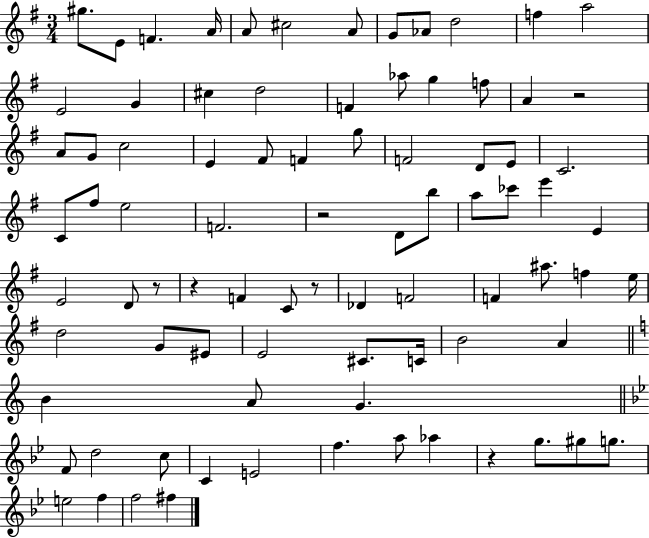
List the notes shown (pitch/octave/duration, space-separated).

G#5/e. E4/e F4/q. A4/s A4/e C#5/h A4/e G4/e Ab4/e D5/h F5/q A5/h E4/h G4/q C#5/q D5/h F4/q Ab5/e G5/q F5/e A4/q R/h A4/e G4/e C5/h E4/q F#4/e F4/q G5/e F4/h D4/e E4/e C4/h. C4/e F#5/e E5/h F4/h. R/h D4/e B5/e A5/e Cb6/e E6/q E4/q E4/h D4/e R/e R/q F4/q C4/e R/e Db4/q F4/h F4/q A#5/e. F5/q E5/s D5/h G4/e E#4/e E4/h C#4/e. C4/s B4/h A4/q B4/q A4/e G4/q. F4/e D5/h C5/e C4/q E4/h F5/q. A5/e Ab5/q R/q G5/e. G#5/e G5/e. E5/h F5/q F5/h F#5/q